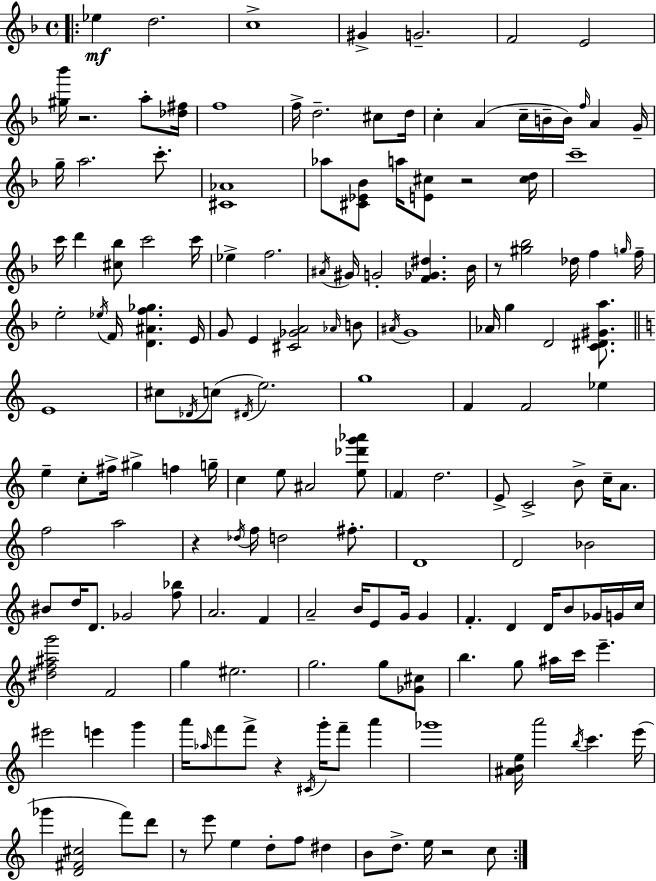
{
  \clef treble
  \time 4/4
  \defaultTimeSignature
  \key f \major
  \repeat volta 2 { \bar ".|:" ees''4\mf d''2. | c''1-> | gis'4-> g'2.-- | f'2 e'2 | \break <gis'' bes'''>16 r2. a''8-. <des'' fis''>16 | f''1 | f''16-> d''2.-- cis''8 d''16 | c''4-. a'4( c''16-- b'16-- b'16) \grace { f''16 } a'4 g'16-- | \break g''16-- a''2. c'''8.-. | <cis' aes'>1 | aes''8 <cis' ees' bes'>8 a''16 <e' cis''>8 r2 <cis'' d''>16 | c'''1-- | \break c'''16 d'''4 <cis'' bes''>8 c'''2 c'''16 | ees''4-> f''2. | \acciaccatura { ais'16 } gis'16 g'2-. <f' ges' dis''>4. bes'16 | r8 <gis'' bes''>2 des''16 f''4 \grace { g''16 } f''16-- | \break e''2-. \acciaccatura { ees''16 } f'16 <d' ais' f'' ges''>4. e'16 | g'8 e'4 <cis' ges' a'>2 \grace { aes'16 } b'8 | \acciaccatura { ais'16 } g'1 | aes'16 g''4 d'2 <c' dis' gis' a''>8. | \break \bar "||" \break \key a \minor e'1 | cis''8 \acciaccatura { des'16 }( c''8 \acciaccatura { dis'16 } e''2.) | g''1 | f'4 f'2 ees''4 | \break e''4-- c''8-. fis''16-> gis''4-> f''4 g''16-- | c''4 e''8 ais'2 <e'' des''' g''' aes'''>8 | \parenthesize f'4 d''2. | e'8-> c'2-> b'8-> c''16-- a'8. | \break f''2 a''2 | r4 \acciaccatura { des''16 } f''16 d''2 fis''8.-. | d'1 | d'2 bes'2 | \break bis'8 d''16 d'8. ges'2 <f'' bes''>8 | a'2. f'4 | a'2-- b'16 e'8 g'16 g'4 | f'4.-. d'4 d'16 b'8 ges'16 g'16 c''16 | \break <dis'' f'' ais'' g'''>2 f'2 | g''4 eis''2. | g''2. g''8 <ges' cis''>8 | b''4. g''8 ais''16 c'''16 e'''4.-- | \break eis'''2 e'''4 g'''4 | a'''16 \grace { aes''16 } f'''8 f'''8-> r4 \acciaccatura { cis'16 } g'''16-. f'''8-- a'''4 | ges'''1 | <ais' b' e''>16 a'''2 \acciaccatura { b''16 } c'''4. e'''16( | \break ges'''4 <d' fis' cis''>2 f'''8) d'''8 | r8 e'''8 e''4 d''8-. f''8 dis''4 | b'8 d''8.-> e''16 r2 c''8 | }
}